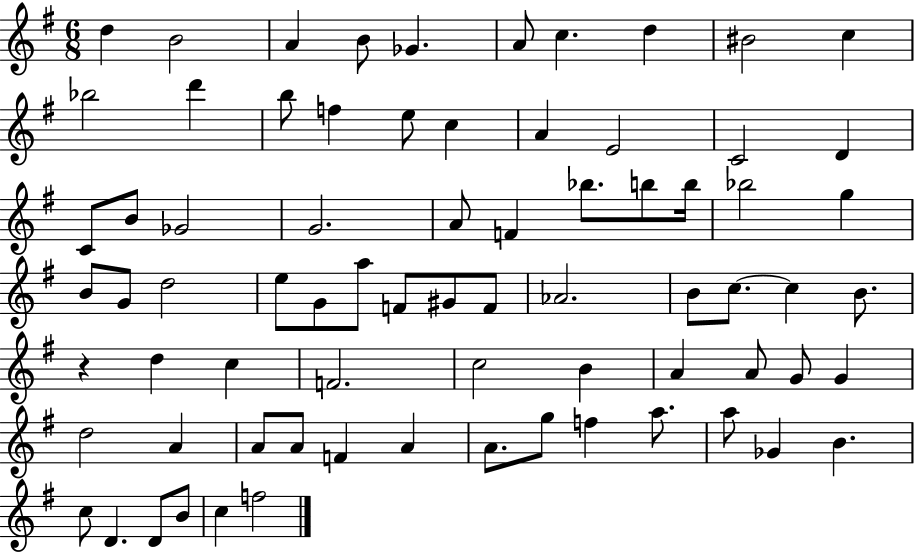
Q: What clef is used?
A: treble